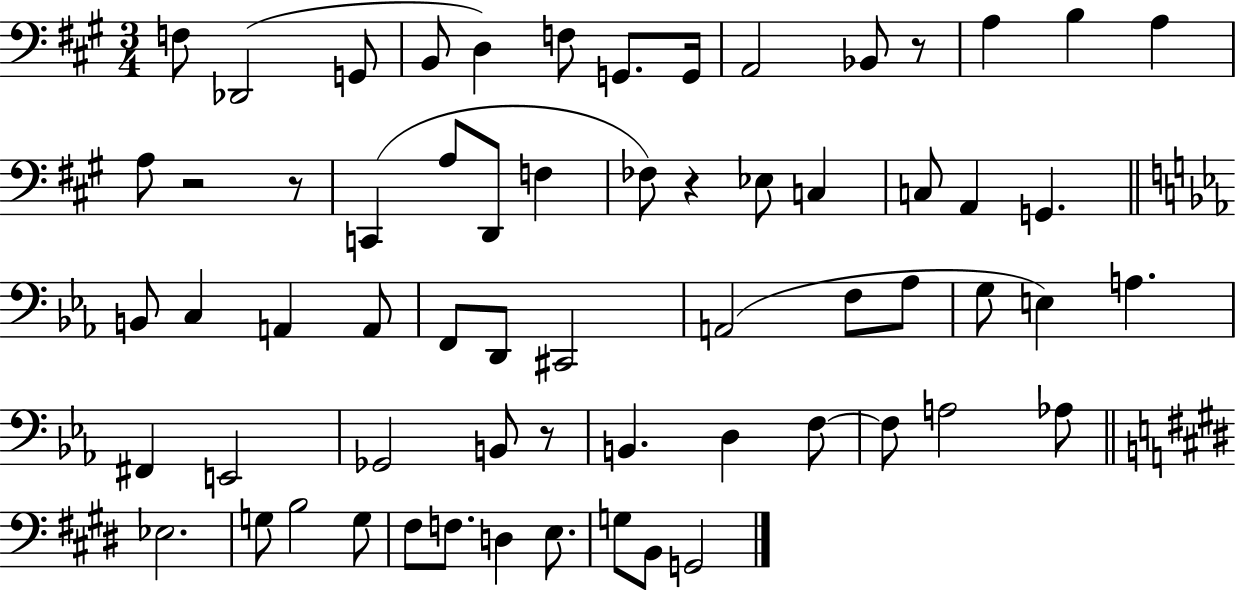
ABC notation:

X:1
T:
M:3/4
L:1/8
K:A clef=bass
=F, (_D,,4 =G,, | B,, D,2) =F, =G,,3/2 =G,,/2 | A,,4 _B,, z | A,2 B,2 A,2 |
A, z4 z | (=C,,2 A, D,, =F,2 | _F,) z2 _E, =C,2 | =C, A,,2 =G,,3 ||
K:Eb clef=bass
=B,, C,2 =A,,2 =A,, | F,, D,, ^C,,4 | (=A,,4 F, _A, | G, =E,2) =A,3 |
^F,,2 =E,,4 | _G,,4 =B,, z | =B,,3 D,2 F,- | F, =A,4 _A, ||
K:E clef=bass
_E,6 | =G, B,4 =G, | F, =F,3/2 =D,2 E,3/2 | =G, B,, =G,,4 |]